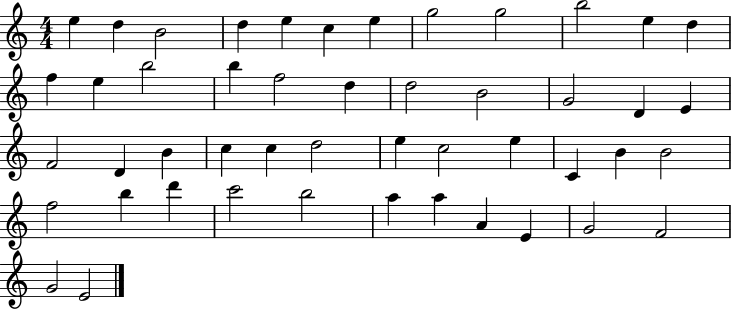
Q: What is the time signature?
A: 4/4